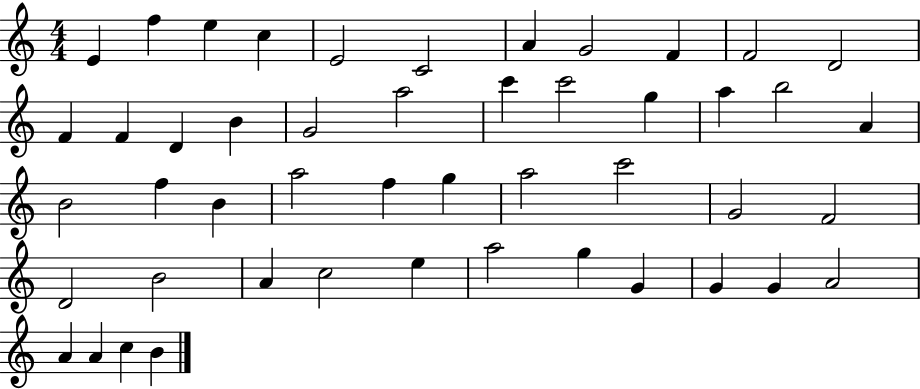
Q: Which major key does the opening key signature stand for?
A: C major